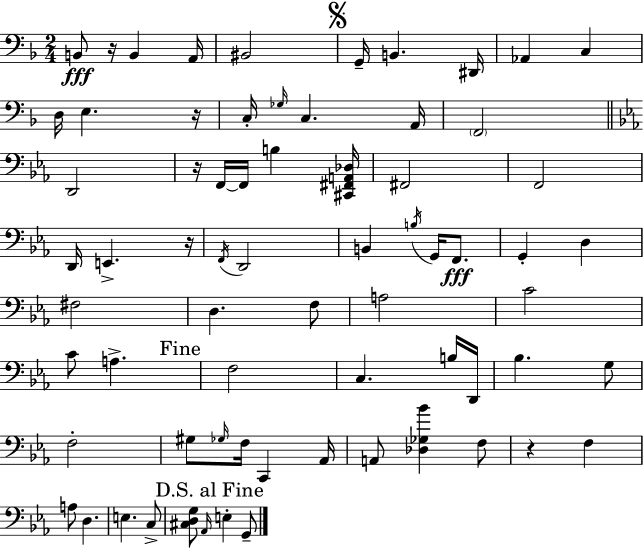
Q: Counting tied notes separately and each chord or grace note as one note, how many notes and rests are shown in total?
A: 69